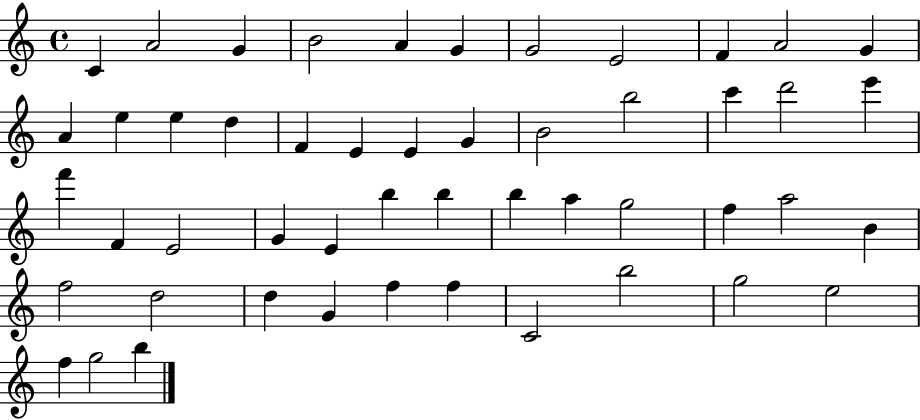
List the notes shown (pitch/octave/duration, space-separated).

C4/q A4/h G4/q B4/h A4/q G4/q G4/h E4/h F4/q A4/h G4/q A4/q E5/q E5/q D5/q F4/q E4/q E4/q G4/q B4/h B5/h C6/q D6/h E6/q F6/q F4/q E4/h G4/q E4/q B5/q B5/q B5/q A5/q G5/h F5/q A5/h B4/q F5/h D5/h D5/q G4/q F5/q F5/q C4/h B5/h G5/h E5/h F5/q G5/h B5/q